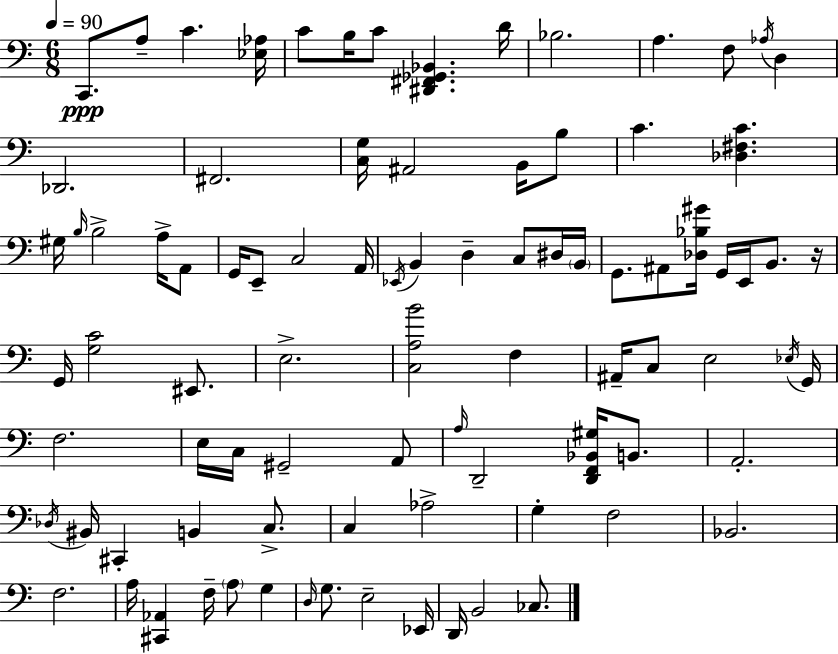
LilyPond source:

{
  \clef bass
  \numericTimeSignature
  \time 6/8
  \key c \major
  \tempo 4 = 90
  c,8.\ppp a8-- c'4. <ees aes>16 | c'8 b16 c'8 <dis, fis, ges, bes,>4. d'16 | bes2. | a4. f8 \acciaccatura { aes16 } d4 | \break des,2. | fis,2. | <c g>16 ais,2 b,16 b8 | c'4. <des fis c'>4. | \break gis16 \grace { b16 } b2-> a16-> a,8 | g,16 e,8-- c2 a,16 | \acciaccatura { ees,16 } b,4 d4-- c8 dis16 \parenthesize b,16 | g,8. ais,8 <des bes gis'>16 g,16 e,16 b,8. r16 | \break g,16 <g c'>2 eis,8. | e2.-> | <c a b'>2 f4 | ais,16-- c8 e2 \acciaccatura { ees16 } g,16 | \break f2. | e16 c16 gis,2-- a,8 | \grace { a16 } d,2-- <d, f, bes, gis>16 b,8. | a,2.-. | \break \acciaccatura { des16 } bis,16 cis,4-. b,4 c8.-> | c4 aes2-> | g4-. f2 | bes,2. | \break f2. | a16 <cis, aes,>4 f16-- \parenthesize a8 g4 | \grace { d16 } g8. e2-- ees,16 | d,16 b,2 ces8. | \break \bar "|."
}